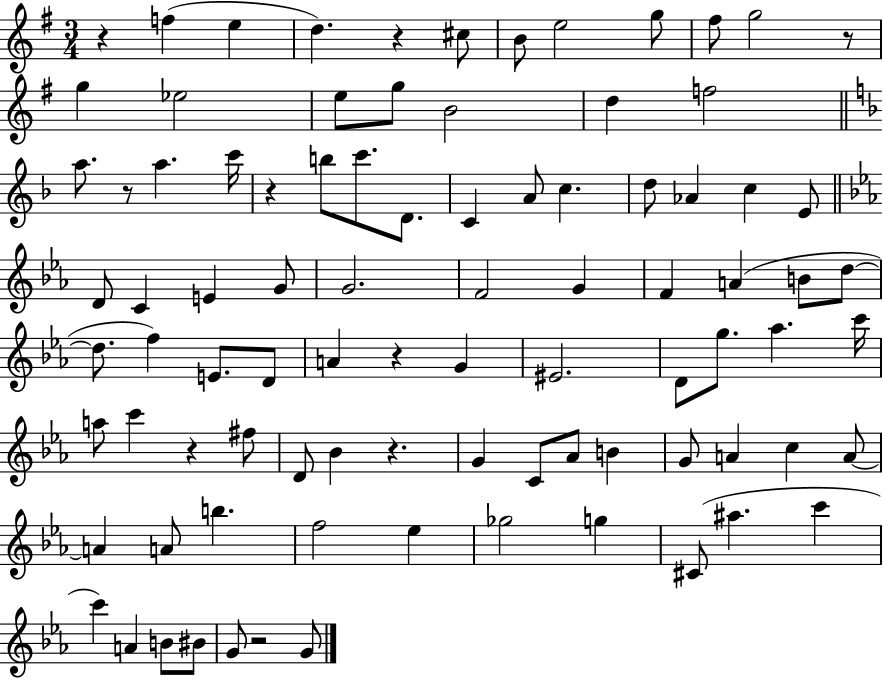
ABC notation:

X:1
T:
M:3/4
L:1/8
K:G
z2 (=f2 e2 | d3) z2 ^c | B e4 g | f g4 z |
g2 _e4 | e g B4 | d2 =f4 ||
K:F
a3/2 z a3 c'/2 | z2 =b c'3/2 D3/2 | C2 A c3 | d _A2 c2 E ||
K:Eb
D C2 =E2 G | G6 | F4 G2 | F2 (=A2 =B d- |
d3/2 f2) =E3/2 D | =A2 z2 G2 | ^E6 | D g3/2 a3 c'/2 |
=a c'2 z2 ^f | D B2 z3 | G2 C A =B2 | G =A2 c2 =A- |
=A2 =A =b3 | f4 e2 | _g4 =g2 | (^C ^a3 =c'2 |
c'2) =A2 =B ^B | G z4 G |]